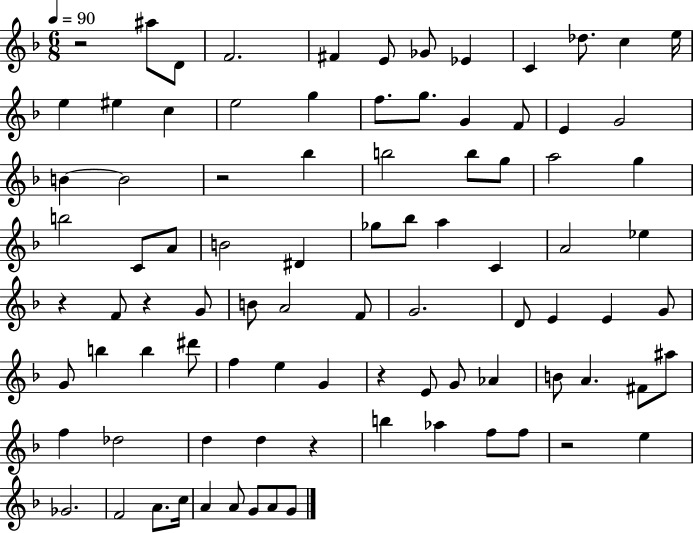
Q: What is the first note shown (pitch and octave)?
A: A#5